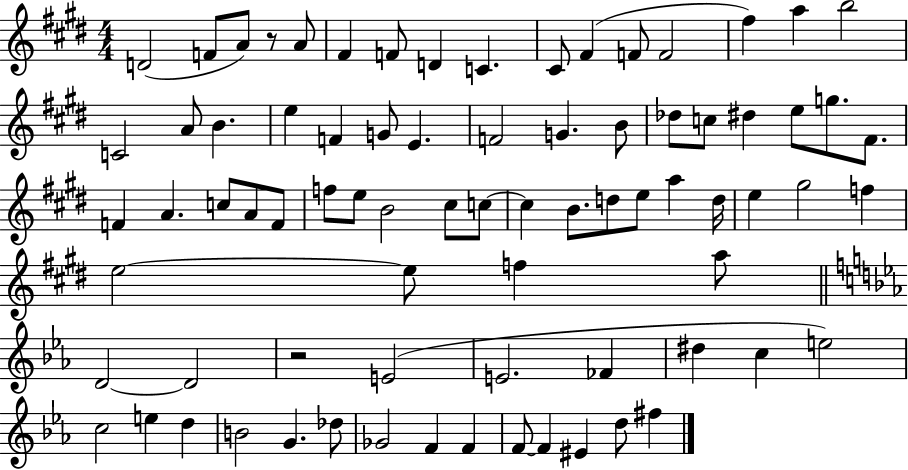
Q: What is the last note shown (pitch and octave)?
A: F#5